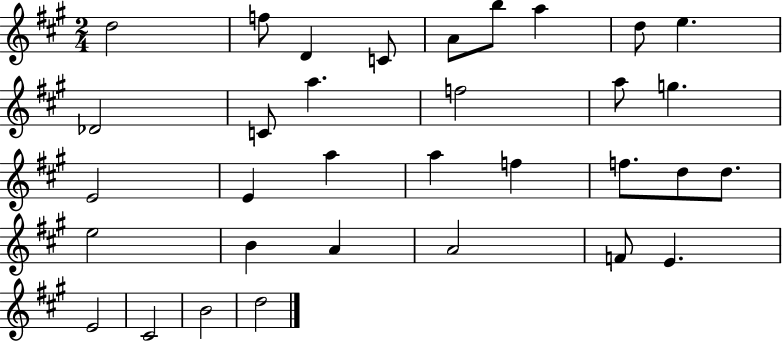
X:1
T:
M:2/4
L:1/8
K:A
d4 | =f D2 =C | A b a2 | d e3 |
_D4 | =C a3 | =f4 | a =g3 |
E4 | E2 a2 | a2 =f2 | =f3/2 d d3/2 |
e4 | B2 A2 | A4 | =F E3 |
E4 | C4 | B4 | d4 |]